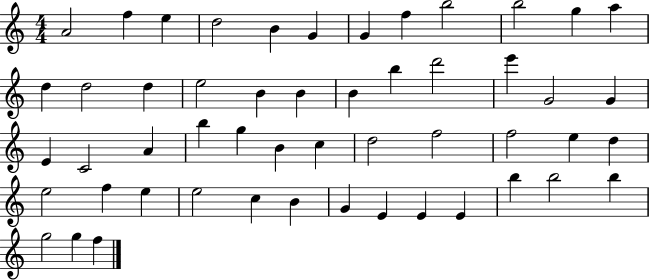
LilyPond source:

{
  \clef treble
  \numericTimeSignature
  \time 4/4
  \key c \major
  a'2 f''4 e''4 | d''2 b'4 g'4 | g'4 f''4 b''2 | b''2 g''4 a''4 | \break d''4 d''2 d''4 | e''2 b'4 b'4 | b'4 b''4 d'''2 | e'''4 g'2 g'4 | \break e'4 c'2 a'4 | b''4 g''4 b'4 c''4 | d''2 f''2 | f''2 e''4 d''4 | \break e''2 f''4 e''4 | e''2 c''4 b'4 | g'4 e'4 e'4 e'4 | b''4 b''2 b''4 | \break g''2 g''4 f''4 | \bar "|."
}